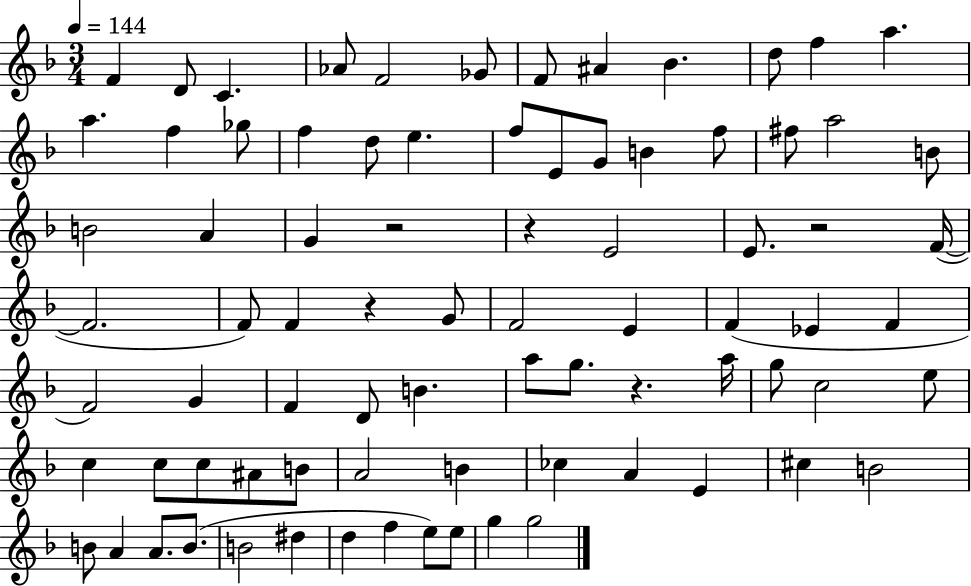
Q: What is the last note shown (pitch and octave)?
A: G5